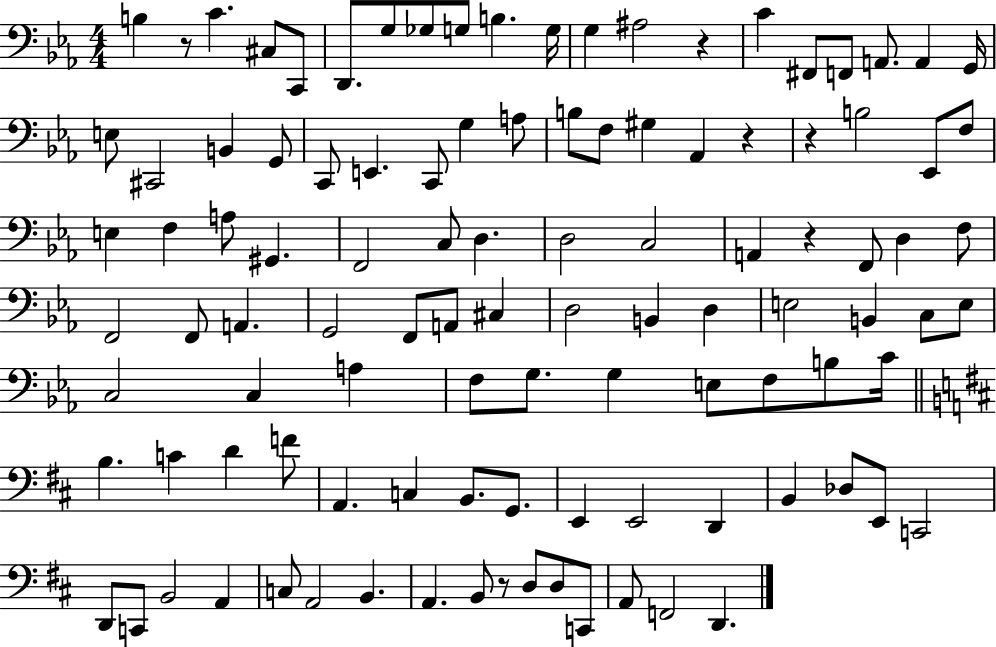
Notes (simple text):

B3/q R/e C4/q. C#3/e C2/e D2/e. G3/e Gb3/e G3/e B3/q. G3/s G3/q A#3/h R/q C4/q F#2/e F2/e A2/e. A2/q G2/s E3/e C#2/h B2/q G2/e C2/e E2/q. C2/e G3/q A3/e B3/e F3/e G#3/q Ab2/q R/q R/q B3/h Eb2/e F3/e E3/q F3/q A3/e G#2/q. F2/h C3/e D3/q. D3/h C3/h A2/q R/q F2/e D3/q F3/e F2/h F2/e A2/q. G2/h F2/e A2/e C#3/q D3/h B2/q D3/q E3/h B2/q C3/e E3/e C3/h C3/q A3/q F3/e G3/e. G3/q E3/e F3/e B3/e C4/s B3/q. C4/q D4/q F4/e A2/q. C3/q B2/e. G2/e. E2/q E2/h D2/q B2/q Db3/e E2/e C2/h D2/e C2/e B2/h A2/q C3/e A2/h B2/q. A2/q. B2/e R/e D3/e D3/e C2/e A2/e F2/h D2/q.